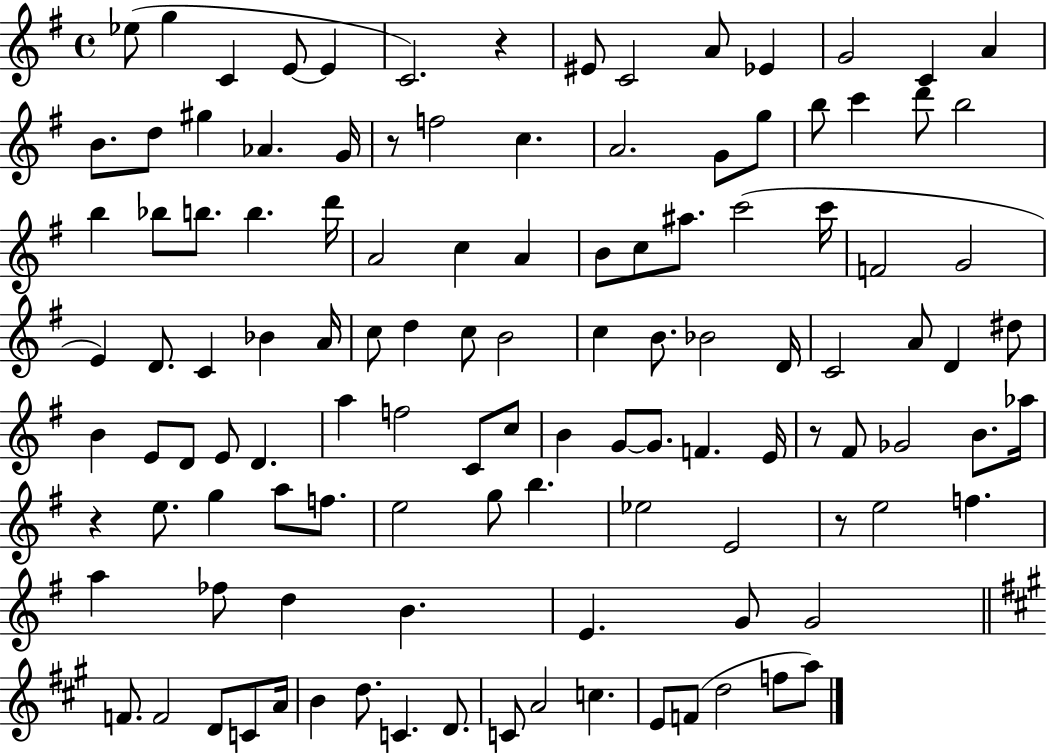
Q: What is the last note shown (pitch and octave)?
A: A5